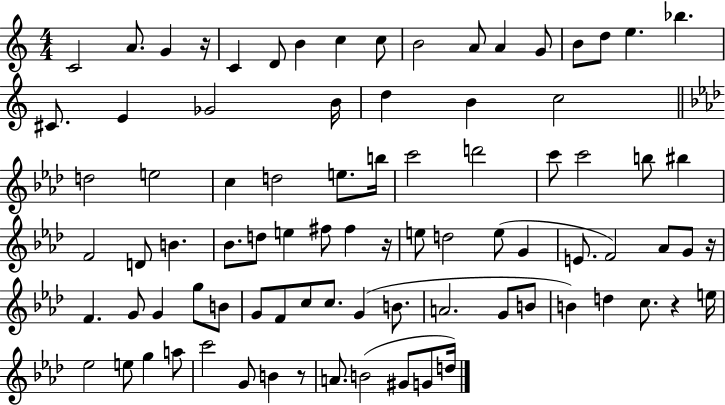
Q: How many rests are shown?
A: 5